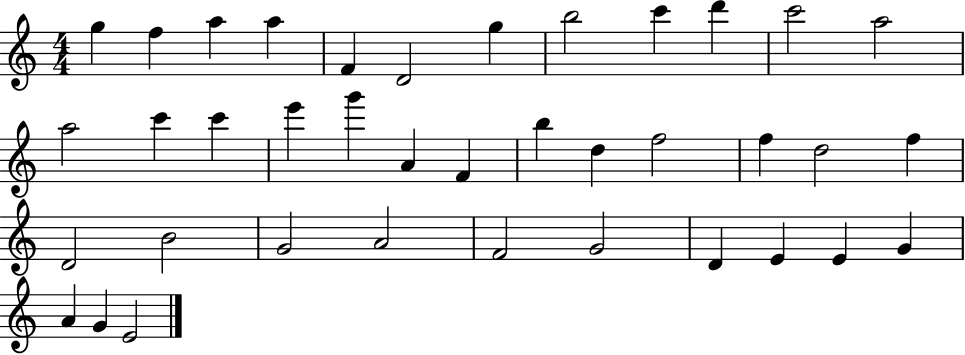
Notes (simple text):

G5/q F5/q A5/q A5/q F4/q D4/h G5/q B5/h C6/q D6/q C6/h A5/h A5/h C6/q C6/q E6/q G6/q A4/q F4/q B5/q D5/q F5/h F5/q D5/h F5/q D4/h B4/h G4/h A4/h F4/h G4/h D4/q E4/q E4/q G4/q A4/q G4/q E4/h